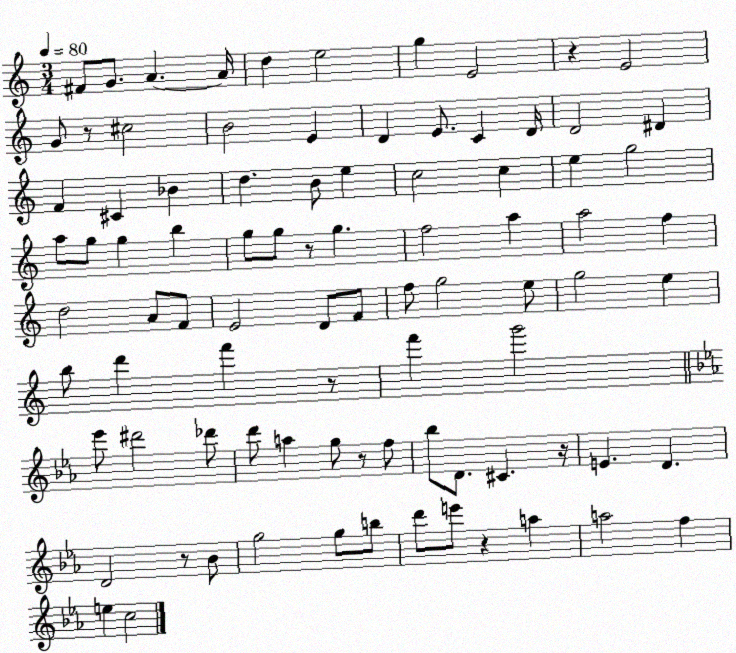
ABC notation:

X:1
T:
M:3/4
L:1/8
Q:1/4=80
K:C
^F G3/2 A3- A/2 | d2 e4 | g2 E4 | z2 E4 |
G z ^c4 | B4 E2 | D2 E3/2 C2 D/2 | D4 ^D2 |
F2 ^C2 _B2 | d3 B e2 | c4 c2 | e2 g4 |
a g g2 b2 | g g z g3 | f4 a2 | a4 f2 |
d4 A F | E4 D F | f g4 e | g4 e2 |
b d'2 f'2 z | f'2 g'4 ||
K:Eb
e' ^d'4 _d' | d' =a2 g z f | b D3/2 ^C3 z/2 | =E3 D3 |
D4 z B | g4 g =b | d' =e' z2 =a2 | =a4 f2 |
=e2 c4 |]